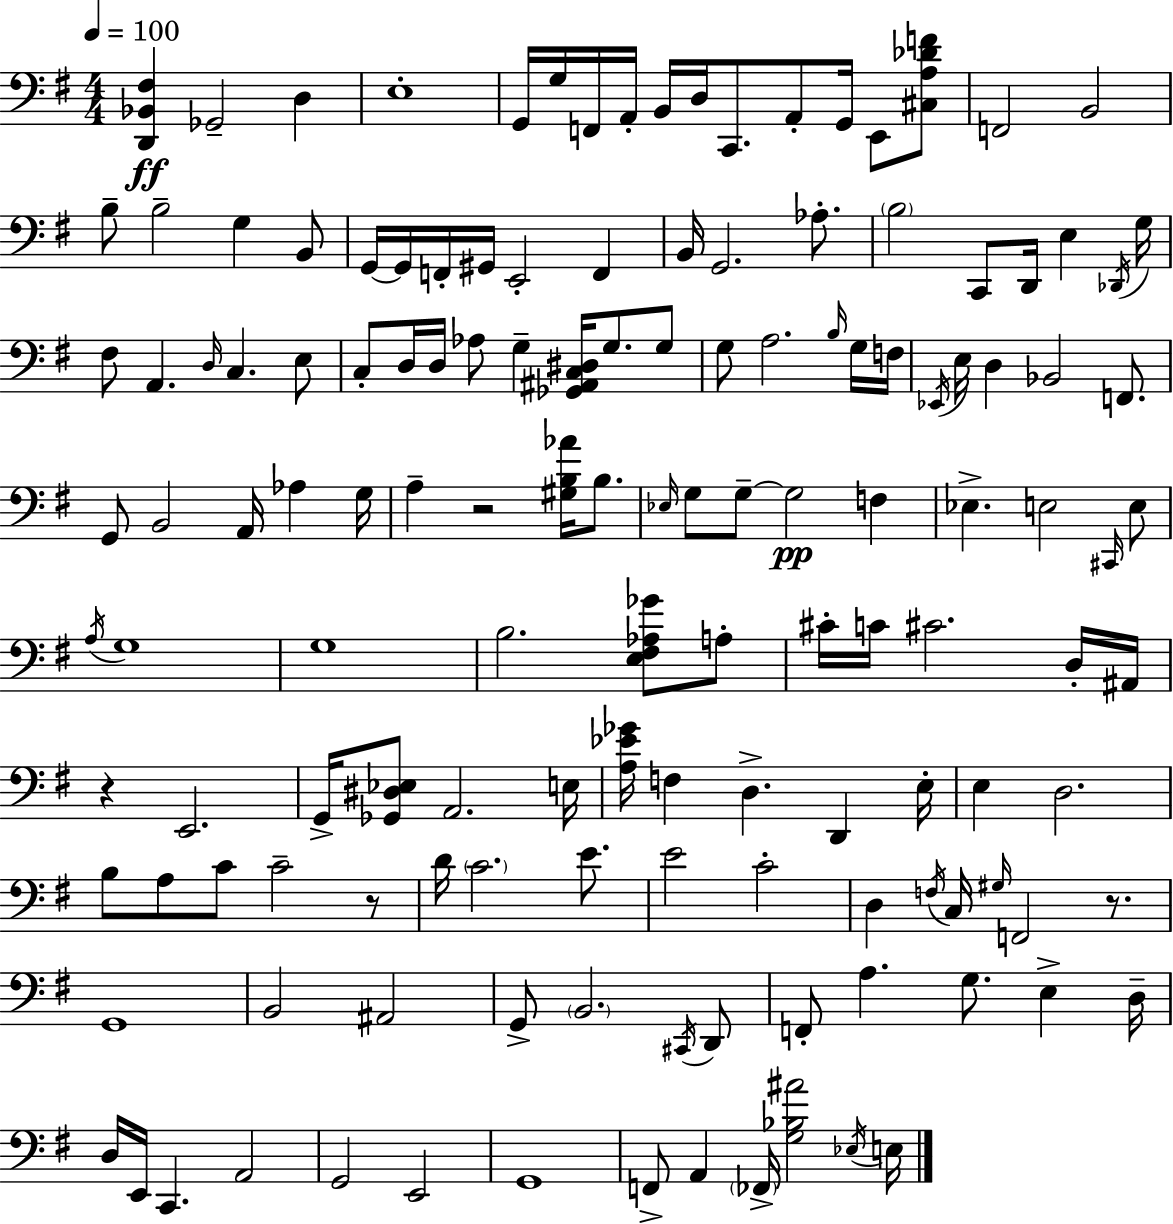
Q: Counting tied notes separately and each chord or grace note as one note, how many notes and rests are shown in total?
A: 142